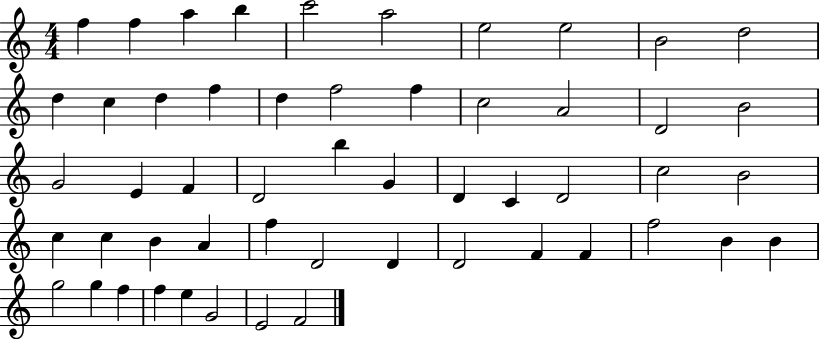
X:1
T:
M:4/4
L:1/8
K:C
f2 f2 a2 b2 | c'4 a4 | e4 e4 | B4 d4 |
d2 c2 d2 f2 | d2 f4 f2 | c4 A4 | D4 B4 |
G4 E2 F2 | D4 b2 G2 | D2 C2 D4 | c4 B4 |
c2 c2 B2 A2 | f2 D4 D2 | D4 F2 F2 | f4 B2 B2 |
g4 g2 f2 | f2 e2 G4 | E4 F4 |]